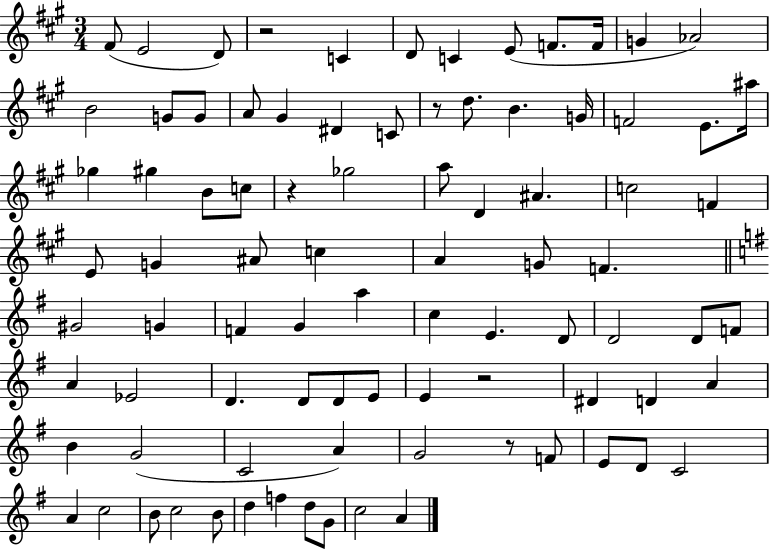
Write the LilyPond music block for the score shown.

{
  \clef treble
  \numericTimeSignature
  \time 3/4
  \key a \major
  fis'8( e'2 d'8) | r2 c'4 | d'8 c'4 e'8( f'8. f'16 | g'4 aes'2) | \break b'2 g'8 g'8 | a'8 gis'4 dis'4 c'8 | r8 d''8. b'4. g'16 | f'2 e'8. ais''16 | \break ges''4 gis''4 b'8 c''8 | r4 ges''2 | a''8 d'4 ais'4. | c''2 f'4 | \break e'8 g'4 ais'8 c''4 | a'4 g'8 f'4. | \bar "||" \break \key e \minor gis'2 g'4 | f'4 g'4 a''4 | c''4 e'4. d'8 | d'2 d'8 f'8 | \break a'4 ees'2 | d'4. d'8 d'8 e'8 | e'4 r2 | dis'4 d'4 a'4 | \break b'4 g'2( | c'2 a'4) | g'2 r8 f'8 | e'8 d'8 c'2 | \break a'4 c''2 | b'8 c''2 b'8 | d''4 f''4 d''8 g'8 | c''2 a'4 | \break \bar "|."
}